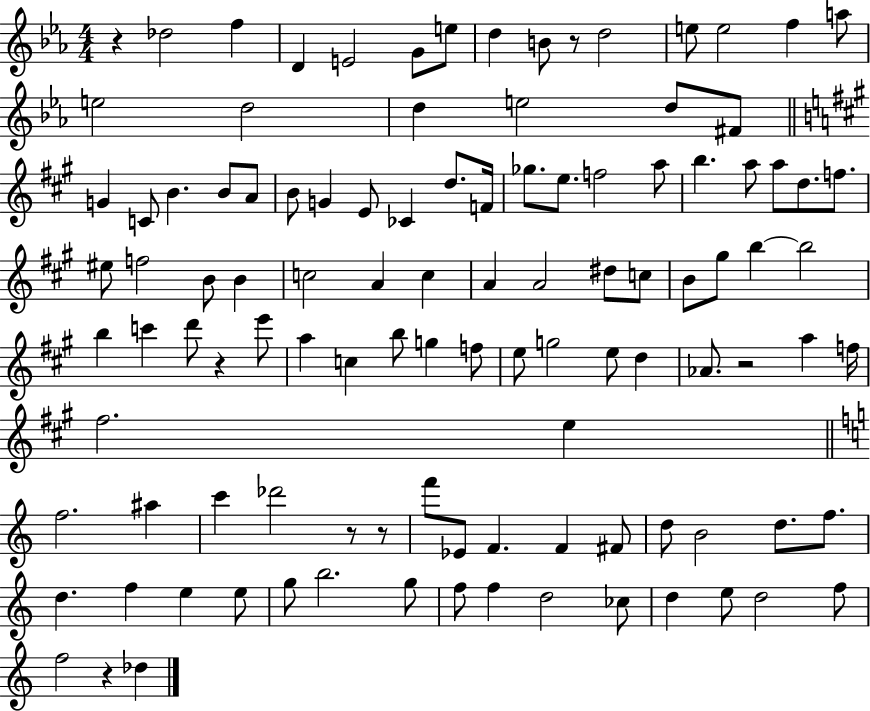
{
  \clef treble
  \numericTimeSignature
  \time 4/4
  \key ees \major
  r4 des''2 f''4 | d'4 e'2 g'8 e''8 | d''4 b'8 r8 d''2 | e''8 e''2 f''4 a''8 | \break e''2 d''2 | d''4 e''2 d''8 fis'8 | \bar "||" \break \key a \major g'4 c'8 b'4. b'8 a'8 | b'8 g'4 e'8 ces'4 d''8. f'16 | ges''8. e''8. f''2 a''8 | b''4. a''8 a''8 d''8. f''8. | \break eis''8 f''2 b'8 b'4 | c''2 a'4 c''4 | a'4 a'2 dis''8 c''8 | b'8 gis''8 b''4~ b''2 | \break b''4 c'''4 d'''8 r4 e'''8 | a''4 c''4 b''8 g''4 f''8 | e''8 g''2 e''8 d''4 | aes'8. r2 a''4 f''16 | \break fis''2. e''4 | \bar "||" \break \key a \minor f''2. ais''4 | c'''4 des'''2 r8 r8 | f'''8 ees'8 f'4. f'4 fis'8 | d''8 b'2 d''8. f''8. | \break d''4. f''4 e''4 e''8 | g''8 b''2. g''8 | f''8 f''4 d''2 ces''8 | d''4 e''8 d''2 f''8 | \break f''2 r4 des''4 | \bar "|."
}